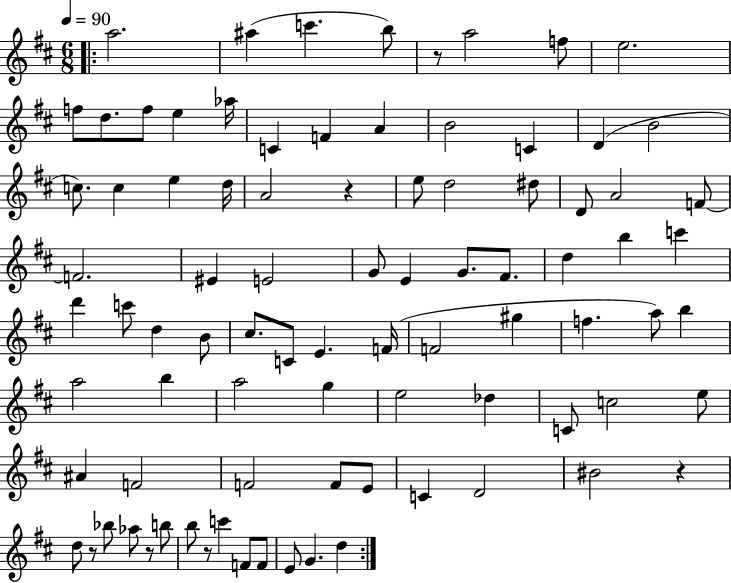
X:1
T:
M:6/8
L:1/8
Q:1/4=90
K:D
|: a6 | (^a2 =c'3 b) | z a4 =f | e6 |
=f d3/2 =f e2 _a/2 | =C2 =F2 A2 | B4 =C2 | (D2 B4 |
=c3/2) =c2 e2 d/2 | A4 z2 | e d4 ^d | D A4 =F- |
=F6 | ^E2 =E4 | G E2 G3/2 F3/2 | d2 b2 =c'2 |
d'2 =c' d2 B | c3/2 =C E3 (=F/2 | =F4 ^g2 | =f3 a) b2 |
a4 b2 | a4 g2 | e4 _d2 | =C =c4 e |
^A2 =F4 | =F4 =F E | =C2 D4 | ^B4 z2 |
d z _b _a z =b | b z =c'2 =F =F | E G3 d2 :|